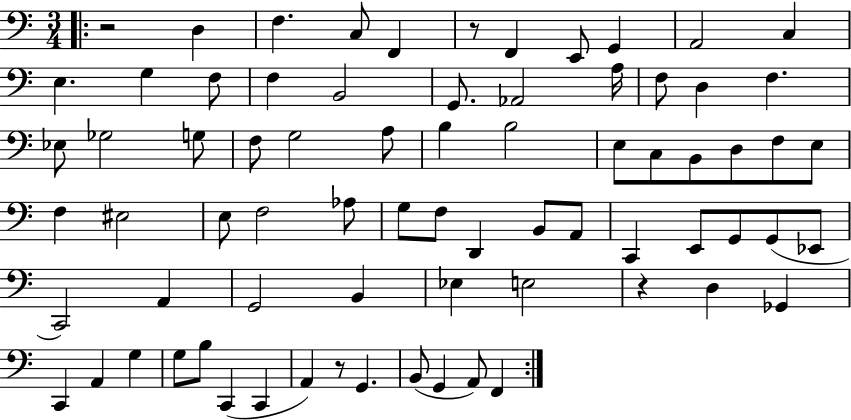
X:1
T:
M:3/4
L:1/8
K:C clef=bass
|: z4 D,2 | F,3 C, F,,2 | z F,,2 E,, G,,2 | A,,4 C,2 |
E,3 G,2 F, | F,2 B,,4 | G,,3/2 _A,,4 =A,/2 | F, D,2 F,3 |
_E, _G,4 =G, | F, G,4 A, | B,2 B,4 | E, C, B,, D, F, E, |
F,2 ^E,4 | E, F,4 _A, | G, F, D,,2 B,, A,, | C,,2 E,, G,, (G,, _E,, |
C,,4) A,,2 | G,,4 B,,2 | _E,2 =E,4 | z2 D,2 _G,,2 |
C,,2 A,,2 G,2 | G, B, (C,,2 C,,2 | A,,2) z G,,3 | (B,, G,,2 A,,) F,,2 :|